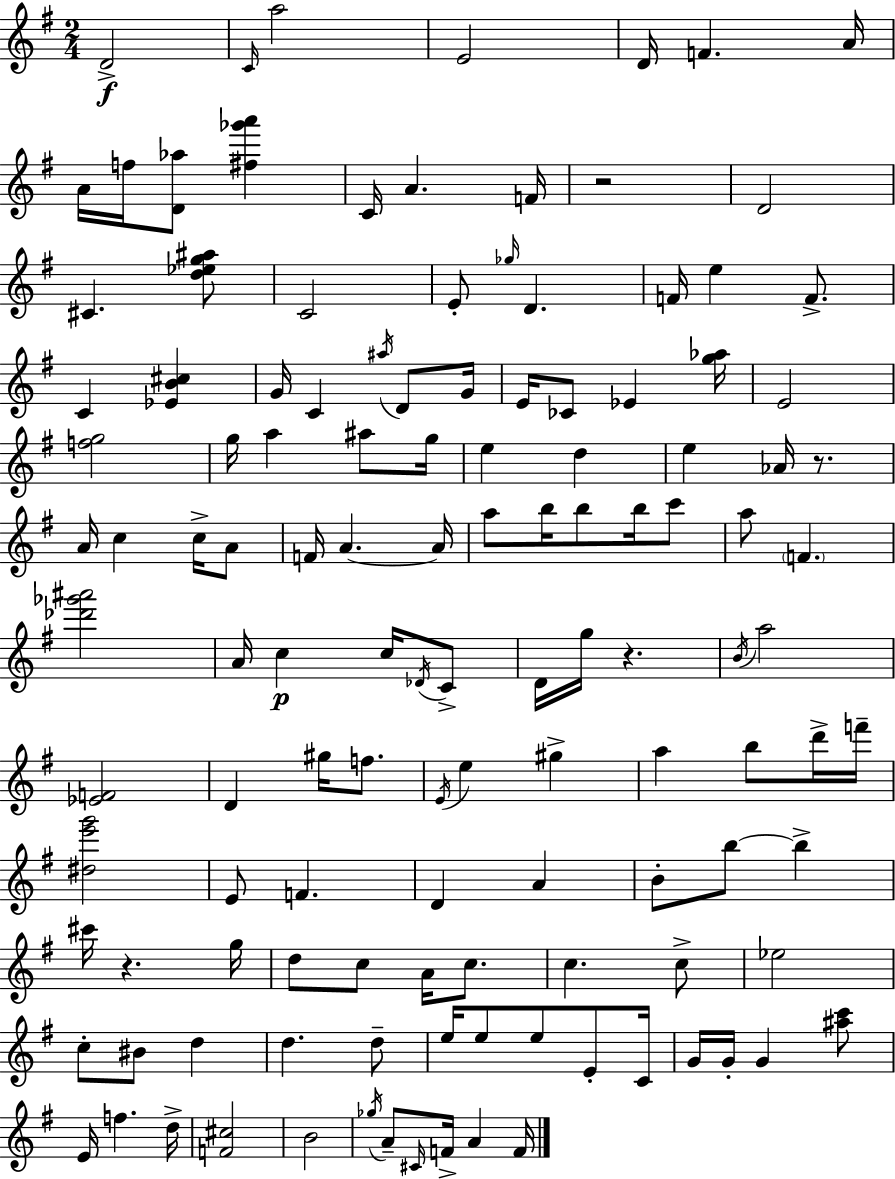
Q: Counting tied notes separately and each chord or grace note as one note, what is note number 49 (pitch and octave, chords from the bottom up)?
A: A4